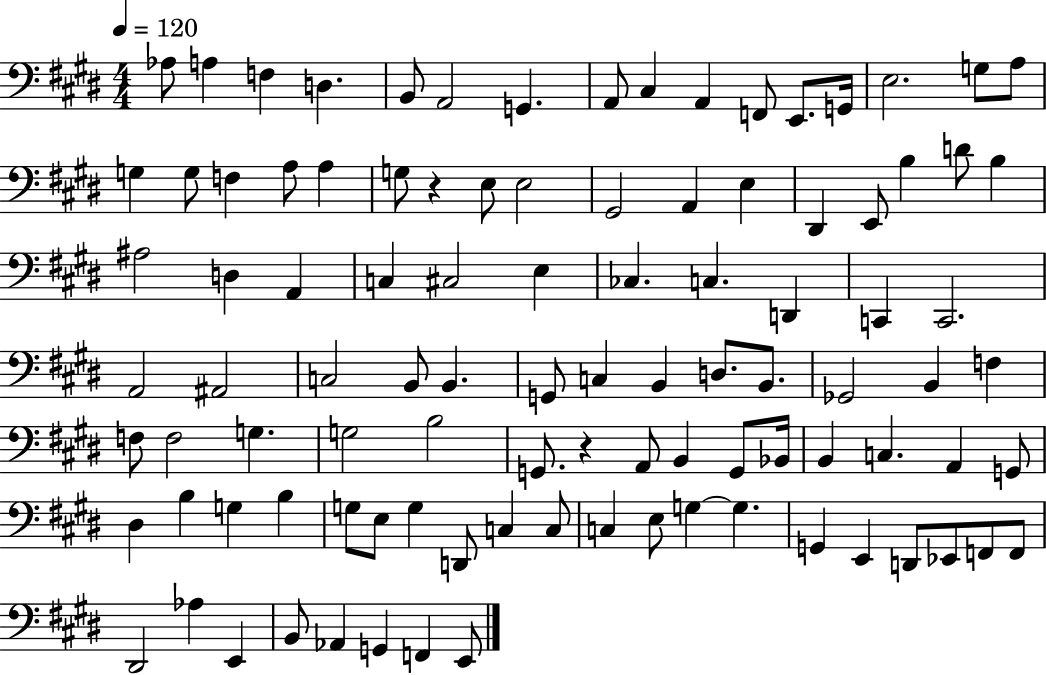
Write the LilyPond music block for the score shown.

{
  \clef bass
  \numericTimeSignature
  \time 4/4
  \key e \major
  \tempo 4 = 120
  aes8 a4 f4 d4. | b,8 a,2 g,4. | a,8 cis4 a,4 f,8 e,8. g,16 | e2. g8 a8 | \break g4 g8 f4 a8 a4 | g8 r4 e8 e2 | gis,2 a,4 e4 | dis,4 e,8 b4 d'8 b4 | \break ais2 d4 a,4 | c4 cis2 e4 | ces4. c4. d,4 | c,4 c,2. | \break a,2 ais,2 | c2 b,8 b,4. | g,8 c4 b,4 d8. b,8. | ges,2 b,4 f4 | \break f8 f2 g4. | g2 b2 | g,8. r4 a,8 b,4 g,8 bes,16 | b,4 c4. a,4 g,8 | \break dis4 b4 g4 b4 | g8 e8 g4 d,8 c4 c8 | c4 e8 g4~ g4. | g,4 e,4 d,8 ees,8 f,8 f,8 | \break dis,2 aes4 e,4 | b,8 aes,4 g,4 f,4 e,8 | \bar "|."
}